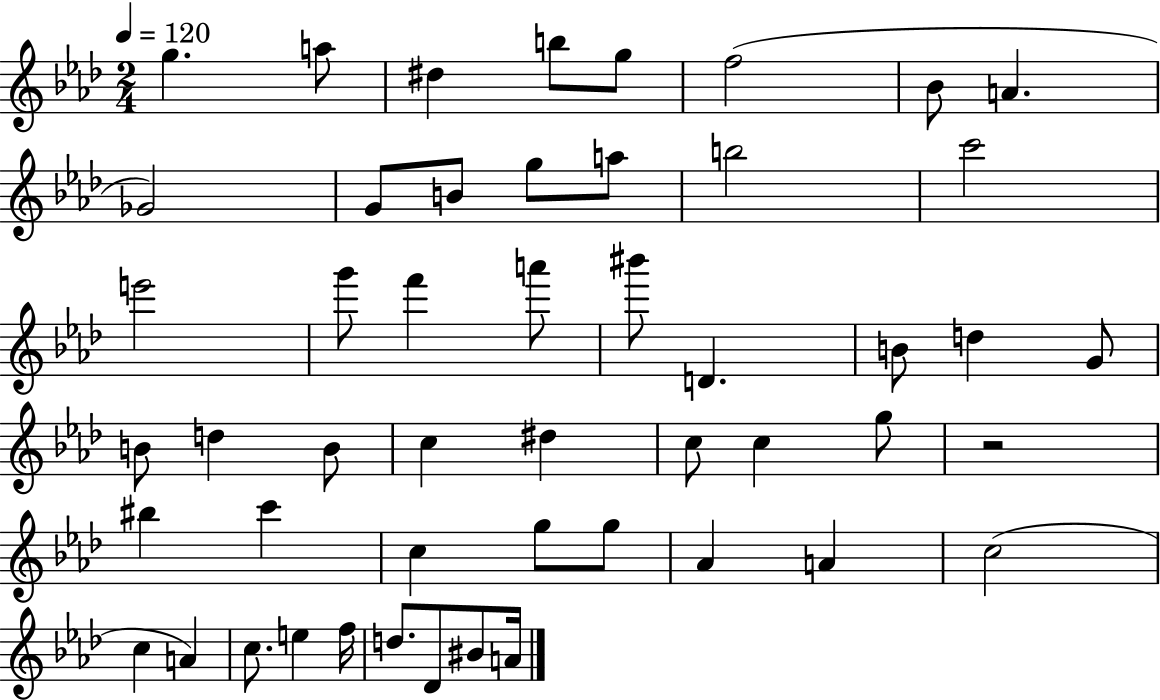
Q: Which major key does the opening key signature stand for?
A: Ab major